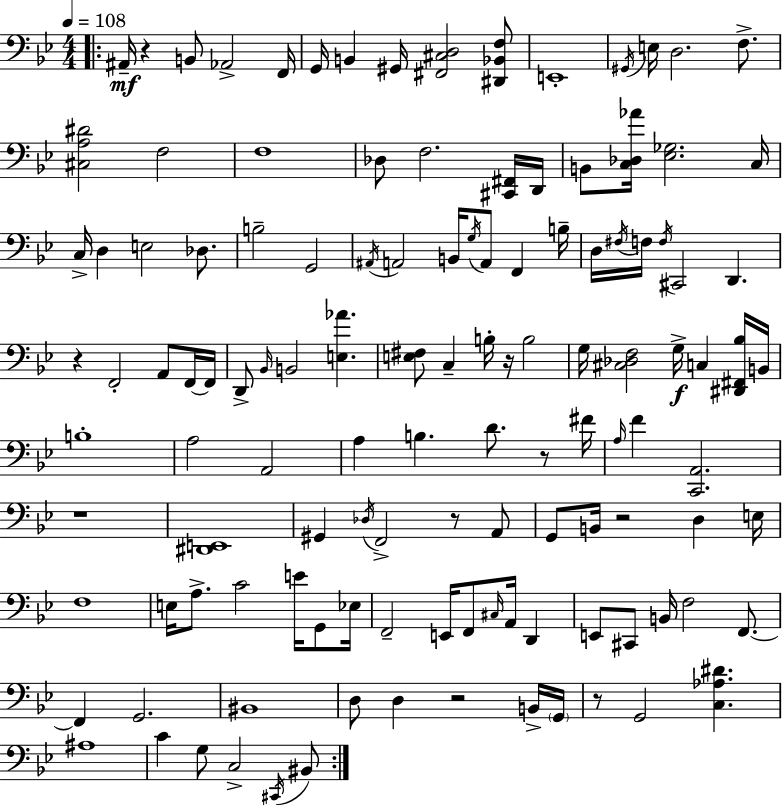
A#2/s R/q B2/e Ab2/h F2/s G2/s B2/q G#2/s [F#2,C#3,D3]/h [D#2,Bb2,F3]/e E2/w {G#2/s} E3/s D3/h. F3/e. [C#3,A3,D#4]/h F3/h F3/w Db3/e F3/h. [C#2,F#2]/s D2/s B2/e [C3,Db3,Ab4]/s [Eb3,Gb3]/h. C3/s C3/s D3/q E3/h Db3/e. B3/h G2/h {A#2/s} A2/h B2/s {G3/s} A2/e F2/q B3/s D3/s {F#3/s} F3/s {F3/s} C#2/h D2/q. R/q F2/h A2/e F2/s F2/s D2/e {Bb2/s} B2/h [E3,Ab4]/q. [E3,F#3]/e C3/q B3/s R/s B3/h G3/s [C#3,Db3,F3]/h G3/s C3/q [D#2,F#2,Bb3]/s B2/s B3/w A3/h A2/h A3/q B3/q. D4/e. R/e F#4/s {A3/s} F4/q [C2,A2]/h. R/w [D#2,E2]/w G#2/q {Db3/s} F2/h R/e A2/e G2/e B2/s R/h D3/q E3/s F3/w E3/s A3/e. C4/h E4/s G2/e Eb3/s F2/h E2/s F2/e {C#3/s} A2/s D2/q E2/e C#2/e B2/s F3/h F2/e. F2/q G2/h. B#2/w D3/e D3/q R/h B2/s G2/s R/e G2/h [C3,Ab3,D#4]/q. A#3/w C4/q G3/e C3/h {C#2/s} B#2/e